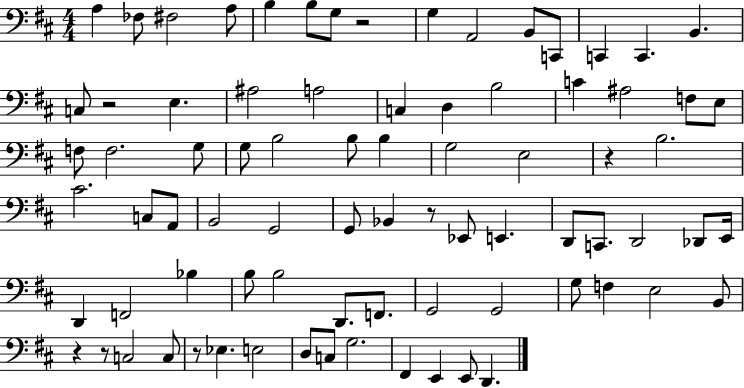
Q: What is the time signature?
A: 4/4